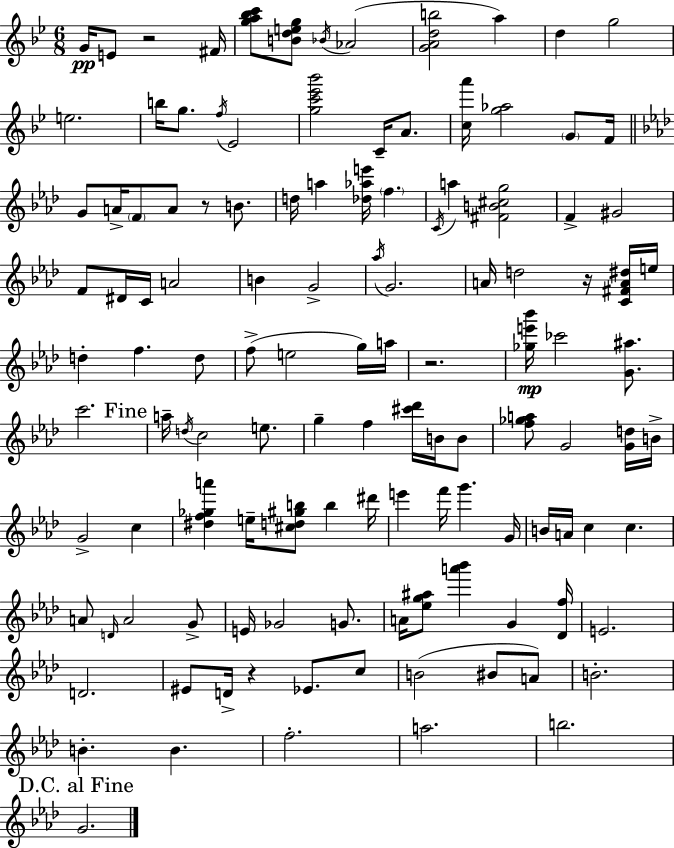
{
  \clef treble
  \numericTimeSignature
  \time 6/8
  \key bes \major
  g'16\pp e'8 r2 fis'16 | <g'' a'' bes'' c'''>8 <b' d'' e'' g''>8 \acciaccatura { bes'16 }( aes'2 | <g' a' d'' b''>2 a''4) | d''4 g''2 | \break e''2. | b''16 g''8. \acciaccatura { f''16 } ees'2 | <g'' c''' ees''' bes'''>2 c'16-- a'8. | <c'' a'''>16 <g'' aes''>2 \parenthesize g'8 f'16 | \break \bar "||" \break \key aes \major g'8 a'16-> \parenthesize f'8 a'8 r8 b'8. | d''16 a''4 <des'' aes'' e'''>16 \parenthesize f''4. | \acciaccatura { c'16 } a''4 <fis' b' cis'' g''>2 | f'4-> gis'2 | \break f'8 dis'16 c'16 a'2 | b'4 g'2-> | \acciaccatura { aes''16 } g'2. | a'16 d''2 r16 <c' fis' a' dis''>16 e''16 | \break d''4-. f''4. d''8 | f''8->( e''2 g''16) a''16 | r2. | <ges'' e''' bes'''>16\mp ces'''2 <g' ais''>8. | \break c'''2. | \once \override Score.RehearsalMark.break-visibility = #begin-of-line-invisible \once \override Score.RehearsalMark.self-alignment-X = #RIGHT \mark "Fine" a''16-- \acciaccatura { d''16 } c''2 e''8. | g''4-- f''4 <cis''' des'''>16 b'16 b'8 | <f'' ges'' a''>8 g'2 <g' d''>16 b'16-> | \break g'2-> c''4 | <dis'' f'' ges'' a'''>4 e''16-- <cis'' d'' gis'' b''>8 b''4 dis'''16 | e'''4 f'''16 g'''4. g'16 | b'16 a'16 c''4 c''4. | \break a'8 \grace { d'16 } a'2 g'8-> | e'16 ges'2 g'8. | a'16 <ees'' g'' ais''>8 <a''' bes'''>4 g'4 <des' f''>16 | e'2. | \break d'2. | eis'8 d'16-> r4 ees'8. c''8 | b'2( bis'8 a'8) | b'2.-. | \break b'4.-. b'4. | f''2.-. | a''2. | b''2. | \break g'2. | \once \override Score.RehearsalMark.break-visibility = #begin-of-line-invisible \once \override Score.RehearsalMark.self-alignment-X = #RIGHT \mark "D.C. al Fine" \bar "|."
}